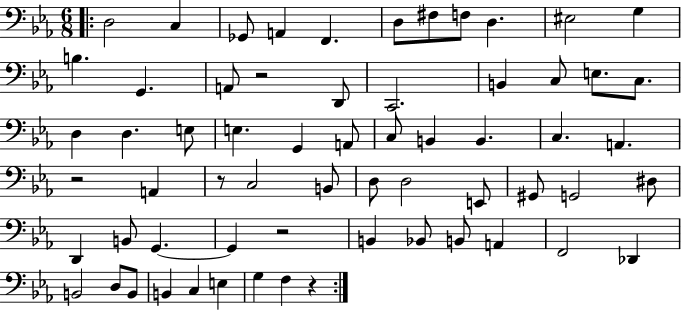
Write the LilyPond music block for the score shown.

{
  \clef bass
  \numericTimeSignature
  \time 6/8
  \key ees \major
  \repeat volta 2 { \bar ".|:" d2 c4 | ges,8 a,4 f,4. | d8 fis8 f8 d4. | eis2 g4 | \break b4. g,4. | a,8 r2 d,8 | c,2. | b,4 c8 e8. c8. | \break d4 d4. e8 | e4. g,4 a,8 | c8 b,4 b,4. | c4. a,4. | \break r2 a,4 | r8 c2 b,8 | d8 d2 e,8 | gis,8 g,2 dis8 | \break d,4 b,8 g,4.~ | g,4 r2 | b,4 bes,8 b,8 a,4 | f,2 des,4 | \break b,2 d8 b,8 | b,4 c4 e4 | g4 f4 r4 | }
}